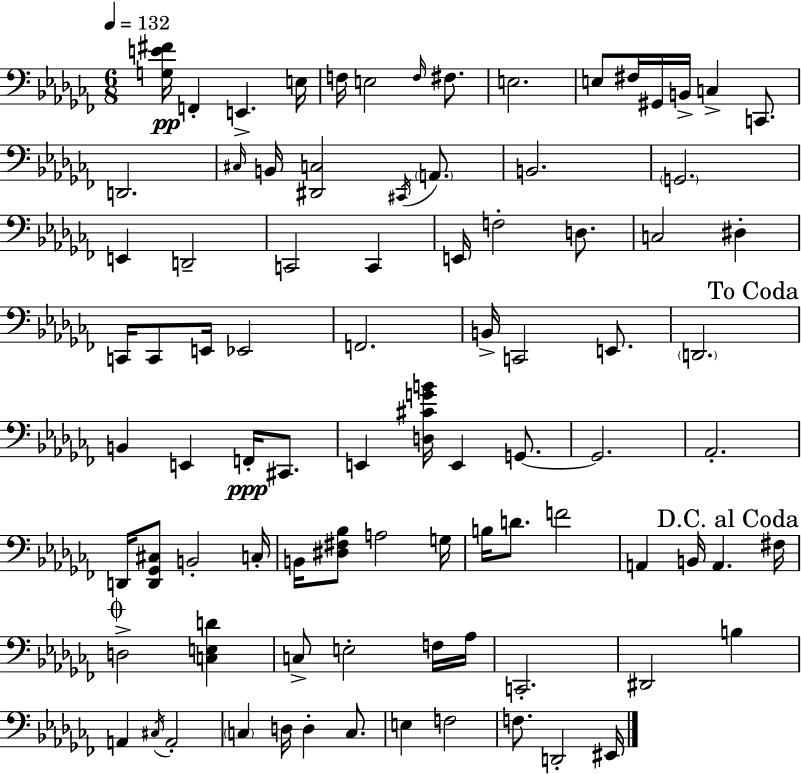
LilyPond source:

{
  \clef bass
  \numericTimeSignature
  \time 6/8
  \key aes \minor
  \tempo 4 = 132
  <g e' fis'>16\pp f,4-. e,4.-> e16 | f16 e2 \grace { f16 } fis8. | e2. | e8 fis16 gis,16 b,16-> c4-> c,8. | \break d,2. | \grace { cis16 } b,16 <dis, c>2 \acciaccatura { cis,16 } \parenthesize a,8. | b,2. | \parenthesize g,2. | \break e,4 d,2-- | c,2 c,4 | e,16 f2-. d8. | c2 dis4-. | \break c,16 c,8 e,16 ees,2 | f,2. | b,16-> c,2 e,8. | \parenthesize d,2. | \break \once \override Score.RehearsalMark.break-visibility = #begin-of-line-invisible \once \override Score.RehearsalMark.self-alignment-X = #RIGHT \mark "To Coda" b,4 e,4 f,16-.\ppp cis,8. | e,4 <d cis' g' b'>16 e,4 g,8.~ | g,2. | aes,2.-. | \break d,16 <d, ges, cis>8 b,2-. c16-. | b,16 <dis fis bes>8 a2 g16 | b16 d'8. f'2 | a,4 b,16 a,4. fis16 | \break \once \override Score.RehearsalMark.break-visibility = #begin-of-line-invisible \once \override Score.RehearsalMark.self-alignment-X = #RIGHT \mark "D.C. al Coda" <>^\markup { \musicglyph "scripts.coda" } d2-> <c e d'>4 | c8-> e2-. f16 aes16 | c,2.-. | dis,2 b4 | \break a,4 \acciaccatura { cis16 } a,2-. | \parenthesize c4 d16 d4-. c8. | e4 f2 | f8. d,2-. eis,16 | \break \bar "|."
}